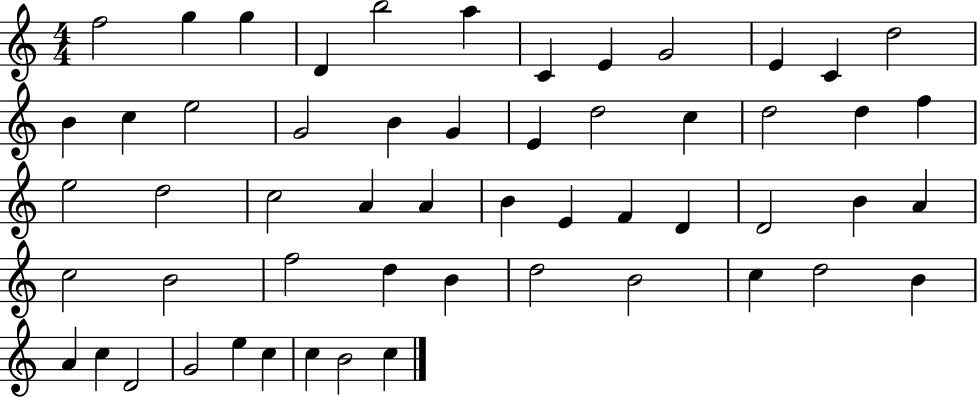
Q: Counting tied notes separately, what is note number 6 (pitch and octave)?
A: A5